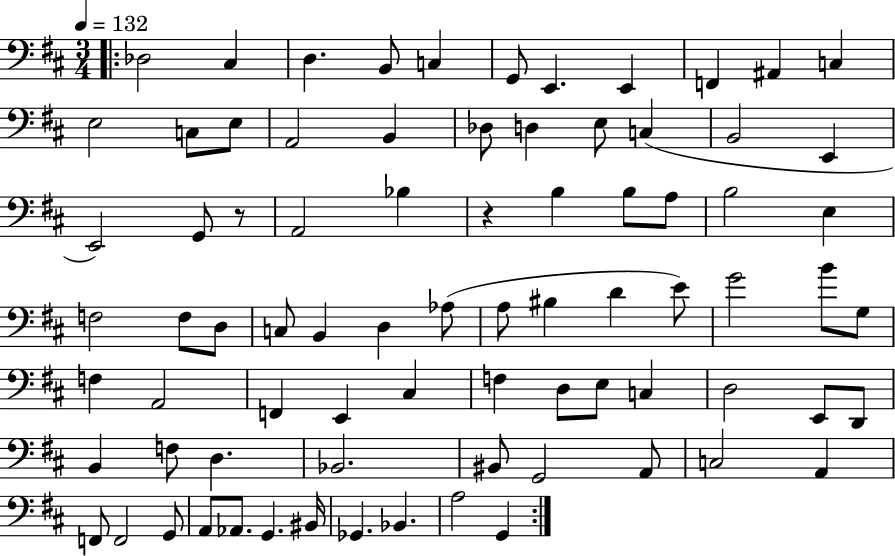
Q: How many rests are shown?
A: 2